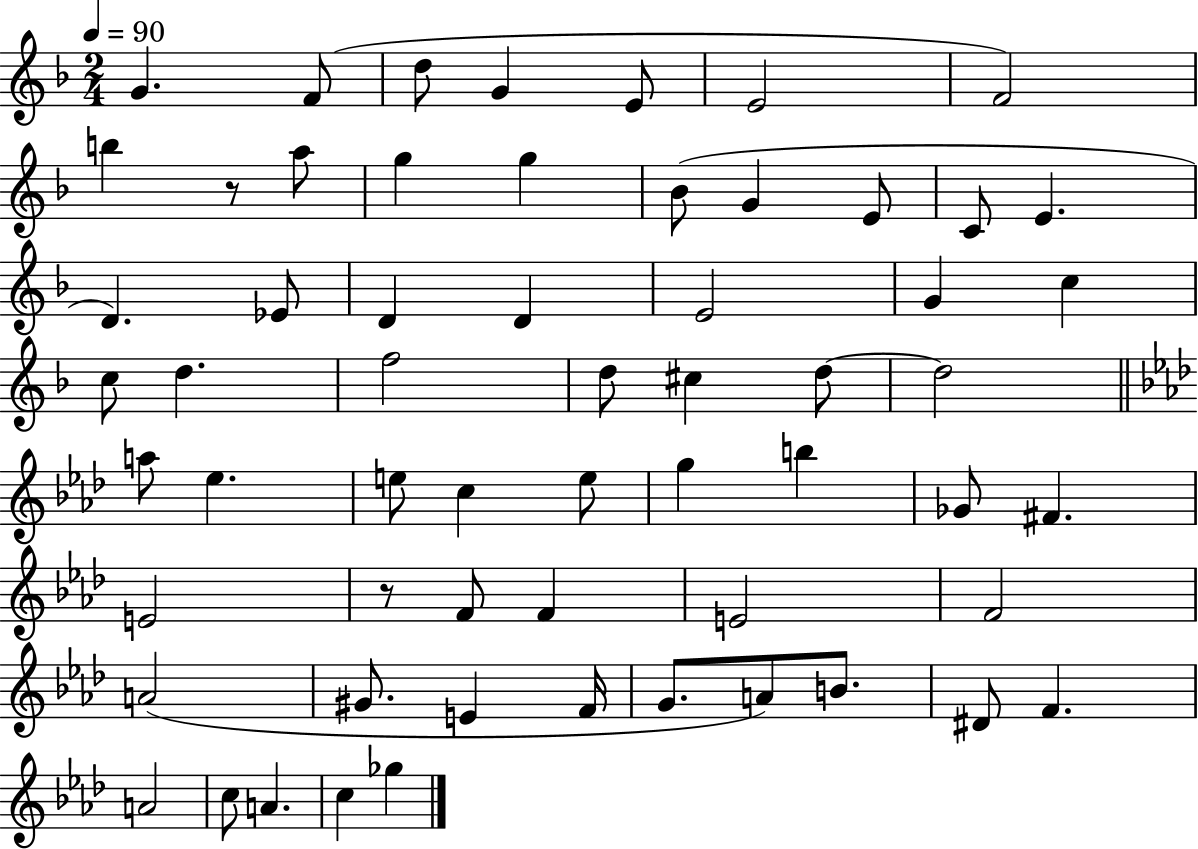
X:1
T:
M:2/4
L:1/8
Q:1/4=90
K:F
G3 (F | d G2 E | E4 | F4) |
=b2 z a | g2 g2 | (B G2 E | C E3 |
D3) _E | D2 D2 | E4 | G2 c2 |
c d3 | f4 | d ^c2 d- | d4 ||
K:Ab
=a e3 | =e c2 =e | g2 =b2 | _G ^F3 |
=E4 | z F F2 | =E4 | F4 |
(=A4 | ^G3/2 =E2 F/2 | G3/2 =A) =B3/2 | ^D F3 |
=A4 | c =A3 | c2 _g2 |]